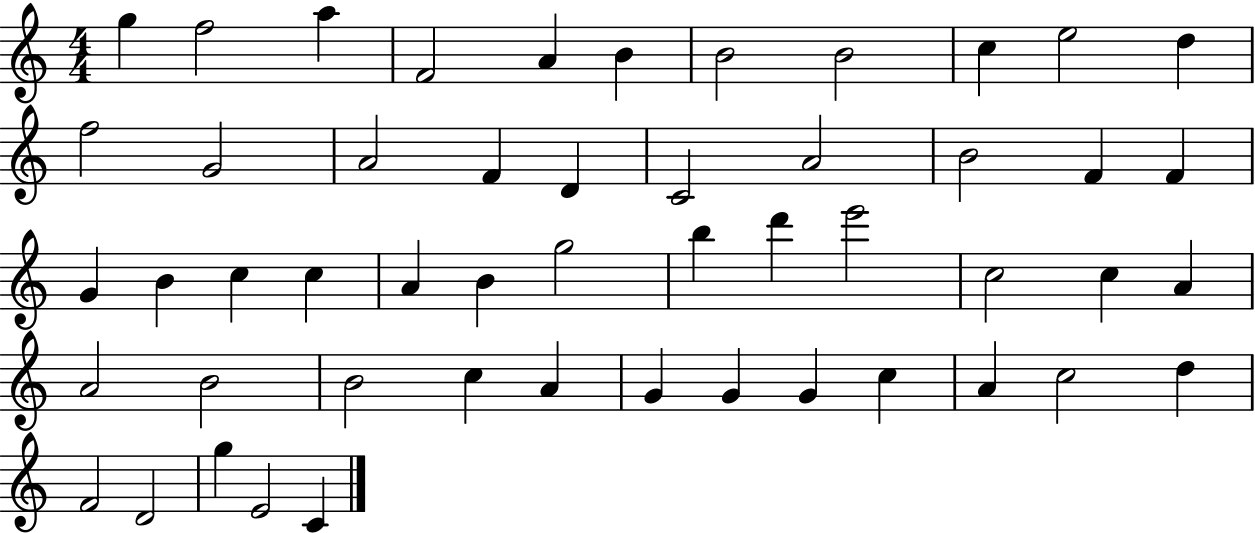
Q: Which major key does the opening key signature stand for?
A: C major